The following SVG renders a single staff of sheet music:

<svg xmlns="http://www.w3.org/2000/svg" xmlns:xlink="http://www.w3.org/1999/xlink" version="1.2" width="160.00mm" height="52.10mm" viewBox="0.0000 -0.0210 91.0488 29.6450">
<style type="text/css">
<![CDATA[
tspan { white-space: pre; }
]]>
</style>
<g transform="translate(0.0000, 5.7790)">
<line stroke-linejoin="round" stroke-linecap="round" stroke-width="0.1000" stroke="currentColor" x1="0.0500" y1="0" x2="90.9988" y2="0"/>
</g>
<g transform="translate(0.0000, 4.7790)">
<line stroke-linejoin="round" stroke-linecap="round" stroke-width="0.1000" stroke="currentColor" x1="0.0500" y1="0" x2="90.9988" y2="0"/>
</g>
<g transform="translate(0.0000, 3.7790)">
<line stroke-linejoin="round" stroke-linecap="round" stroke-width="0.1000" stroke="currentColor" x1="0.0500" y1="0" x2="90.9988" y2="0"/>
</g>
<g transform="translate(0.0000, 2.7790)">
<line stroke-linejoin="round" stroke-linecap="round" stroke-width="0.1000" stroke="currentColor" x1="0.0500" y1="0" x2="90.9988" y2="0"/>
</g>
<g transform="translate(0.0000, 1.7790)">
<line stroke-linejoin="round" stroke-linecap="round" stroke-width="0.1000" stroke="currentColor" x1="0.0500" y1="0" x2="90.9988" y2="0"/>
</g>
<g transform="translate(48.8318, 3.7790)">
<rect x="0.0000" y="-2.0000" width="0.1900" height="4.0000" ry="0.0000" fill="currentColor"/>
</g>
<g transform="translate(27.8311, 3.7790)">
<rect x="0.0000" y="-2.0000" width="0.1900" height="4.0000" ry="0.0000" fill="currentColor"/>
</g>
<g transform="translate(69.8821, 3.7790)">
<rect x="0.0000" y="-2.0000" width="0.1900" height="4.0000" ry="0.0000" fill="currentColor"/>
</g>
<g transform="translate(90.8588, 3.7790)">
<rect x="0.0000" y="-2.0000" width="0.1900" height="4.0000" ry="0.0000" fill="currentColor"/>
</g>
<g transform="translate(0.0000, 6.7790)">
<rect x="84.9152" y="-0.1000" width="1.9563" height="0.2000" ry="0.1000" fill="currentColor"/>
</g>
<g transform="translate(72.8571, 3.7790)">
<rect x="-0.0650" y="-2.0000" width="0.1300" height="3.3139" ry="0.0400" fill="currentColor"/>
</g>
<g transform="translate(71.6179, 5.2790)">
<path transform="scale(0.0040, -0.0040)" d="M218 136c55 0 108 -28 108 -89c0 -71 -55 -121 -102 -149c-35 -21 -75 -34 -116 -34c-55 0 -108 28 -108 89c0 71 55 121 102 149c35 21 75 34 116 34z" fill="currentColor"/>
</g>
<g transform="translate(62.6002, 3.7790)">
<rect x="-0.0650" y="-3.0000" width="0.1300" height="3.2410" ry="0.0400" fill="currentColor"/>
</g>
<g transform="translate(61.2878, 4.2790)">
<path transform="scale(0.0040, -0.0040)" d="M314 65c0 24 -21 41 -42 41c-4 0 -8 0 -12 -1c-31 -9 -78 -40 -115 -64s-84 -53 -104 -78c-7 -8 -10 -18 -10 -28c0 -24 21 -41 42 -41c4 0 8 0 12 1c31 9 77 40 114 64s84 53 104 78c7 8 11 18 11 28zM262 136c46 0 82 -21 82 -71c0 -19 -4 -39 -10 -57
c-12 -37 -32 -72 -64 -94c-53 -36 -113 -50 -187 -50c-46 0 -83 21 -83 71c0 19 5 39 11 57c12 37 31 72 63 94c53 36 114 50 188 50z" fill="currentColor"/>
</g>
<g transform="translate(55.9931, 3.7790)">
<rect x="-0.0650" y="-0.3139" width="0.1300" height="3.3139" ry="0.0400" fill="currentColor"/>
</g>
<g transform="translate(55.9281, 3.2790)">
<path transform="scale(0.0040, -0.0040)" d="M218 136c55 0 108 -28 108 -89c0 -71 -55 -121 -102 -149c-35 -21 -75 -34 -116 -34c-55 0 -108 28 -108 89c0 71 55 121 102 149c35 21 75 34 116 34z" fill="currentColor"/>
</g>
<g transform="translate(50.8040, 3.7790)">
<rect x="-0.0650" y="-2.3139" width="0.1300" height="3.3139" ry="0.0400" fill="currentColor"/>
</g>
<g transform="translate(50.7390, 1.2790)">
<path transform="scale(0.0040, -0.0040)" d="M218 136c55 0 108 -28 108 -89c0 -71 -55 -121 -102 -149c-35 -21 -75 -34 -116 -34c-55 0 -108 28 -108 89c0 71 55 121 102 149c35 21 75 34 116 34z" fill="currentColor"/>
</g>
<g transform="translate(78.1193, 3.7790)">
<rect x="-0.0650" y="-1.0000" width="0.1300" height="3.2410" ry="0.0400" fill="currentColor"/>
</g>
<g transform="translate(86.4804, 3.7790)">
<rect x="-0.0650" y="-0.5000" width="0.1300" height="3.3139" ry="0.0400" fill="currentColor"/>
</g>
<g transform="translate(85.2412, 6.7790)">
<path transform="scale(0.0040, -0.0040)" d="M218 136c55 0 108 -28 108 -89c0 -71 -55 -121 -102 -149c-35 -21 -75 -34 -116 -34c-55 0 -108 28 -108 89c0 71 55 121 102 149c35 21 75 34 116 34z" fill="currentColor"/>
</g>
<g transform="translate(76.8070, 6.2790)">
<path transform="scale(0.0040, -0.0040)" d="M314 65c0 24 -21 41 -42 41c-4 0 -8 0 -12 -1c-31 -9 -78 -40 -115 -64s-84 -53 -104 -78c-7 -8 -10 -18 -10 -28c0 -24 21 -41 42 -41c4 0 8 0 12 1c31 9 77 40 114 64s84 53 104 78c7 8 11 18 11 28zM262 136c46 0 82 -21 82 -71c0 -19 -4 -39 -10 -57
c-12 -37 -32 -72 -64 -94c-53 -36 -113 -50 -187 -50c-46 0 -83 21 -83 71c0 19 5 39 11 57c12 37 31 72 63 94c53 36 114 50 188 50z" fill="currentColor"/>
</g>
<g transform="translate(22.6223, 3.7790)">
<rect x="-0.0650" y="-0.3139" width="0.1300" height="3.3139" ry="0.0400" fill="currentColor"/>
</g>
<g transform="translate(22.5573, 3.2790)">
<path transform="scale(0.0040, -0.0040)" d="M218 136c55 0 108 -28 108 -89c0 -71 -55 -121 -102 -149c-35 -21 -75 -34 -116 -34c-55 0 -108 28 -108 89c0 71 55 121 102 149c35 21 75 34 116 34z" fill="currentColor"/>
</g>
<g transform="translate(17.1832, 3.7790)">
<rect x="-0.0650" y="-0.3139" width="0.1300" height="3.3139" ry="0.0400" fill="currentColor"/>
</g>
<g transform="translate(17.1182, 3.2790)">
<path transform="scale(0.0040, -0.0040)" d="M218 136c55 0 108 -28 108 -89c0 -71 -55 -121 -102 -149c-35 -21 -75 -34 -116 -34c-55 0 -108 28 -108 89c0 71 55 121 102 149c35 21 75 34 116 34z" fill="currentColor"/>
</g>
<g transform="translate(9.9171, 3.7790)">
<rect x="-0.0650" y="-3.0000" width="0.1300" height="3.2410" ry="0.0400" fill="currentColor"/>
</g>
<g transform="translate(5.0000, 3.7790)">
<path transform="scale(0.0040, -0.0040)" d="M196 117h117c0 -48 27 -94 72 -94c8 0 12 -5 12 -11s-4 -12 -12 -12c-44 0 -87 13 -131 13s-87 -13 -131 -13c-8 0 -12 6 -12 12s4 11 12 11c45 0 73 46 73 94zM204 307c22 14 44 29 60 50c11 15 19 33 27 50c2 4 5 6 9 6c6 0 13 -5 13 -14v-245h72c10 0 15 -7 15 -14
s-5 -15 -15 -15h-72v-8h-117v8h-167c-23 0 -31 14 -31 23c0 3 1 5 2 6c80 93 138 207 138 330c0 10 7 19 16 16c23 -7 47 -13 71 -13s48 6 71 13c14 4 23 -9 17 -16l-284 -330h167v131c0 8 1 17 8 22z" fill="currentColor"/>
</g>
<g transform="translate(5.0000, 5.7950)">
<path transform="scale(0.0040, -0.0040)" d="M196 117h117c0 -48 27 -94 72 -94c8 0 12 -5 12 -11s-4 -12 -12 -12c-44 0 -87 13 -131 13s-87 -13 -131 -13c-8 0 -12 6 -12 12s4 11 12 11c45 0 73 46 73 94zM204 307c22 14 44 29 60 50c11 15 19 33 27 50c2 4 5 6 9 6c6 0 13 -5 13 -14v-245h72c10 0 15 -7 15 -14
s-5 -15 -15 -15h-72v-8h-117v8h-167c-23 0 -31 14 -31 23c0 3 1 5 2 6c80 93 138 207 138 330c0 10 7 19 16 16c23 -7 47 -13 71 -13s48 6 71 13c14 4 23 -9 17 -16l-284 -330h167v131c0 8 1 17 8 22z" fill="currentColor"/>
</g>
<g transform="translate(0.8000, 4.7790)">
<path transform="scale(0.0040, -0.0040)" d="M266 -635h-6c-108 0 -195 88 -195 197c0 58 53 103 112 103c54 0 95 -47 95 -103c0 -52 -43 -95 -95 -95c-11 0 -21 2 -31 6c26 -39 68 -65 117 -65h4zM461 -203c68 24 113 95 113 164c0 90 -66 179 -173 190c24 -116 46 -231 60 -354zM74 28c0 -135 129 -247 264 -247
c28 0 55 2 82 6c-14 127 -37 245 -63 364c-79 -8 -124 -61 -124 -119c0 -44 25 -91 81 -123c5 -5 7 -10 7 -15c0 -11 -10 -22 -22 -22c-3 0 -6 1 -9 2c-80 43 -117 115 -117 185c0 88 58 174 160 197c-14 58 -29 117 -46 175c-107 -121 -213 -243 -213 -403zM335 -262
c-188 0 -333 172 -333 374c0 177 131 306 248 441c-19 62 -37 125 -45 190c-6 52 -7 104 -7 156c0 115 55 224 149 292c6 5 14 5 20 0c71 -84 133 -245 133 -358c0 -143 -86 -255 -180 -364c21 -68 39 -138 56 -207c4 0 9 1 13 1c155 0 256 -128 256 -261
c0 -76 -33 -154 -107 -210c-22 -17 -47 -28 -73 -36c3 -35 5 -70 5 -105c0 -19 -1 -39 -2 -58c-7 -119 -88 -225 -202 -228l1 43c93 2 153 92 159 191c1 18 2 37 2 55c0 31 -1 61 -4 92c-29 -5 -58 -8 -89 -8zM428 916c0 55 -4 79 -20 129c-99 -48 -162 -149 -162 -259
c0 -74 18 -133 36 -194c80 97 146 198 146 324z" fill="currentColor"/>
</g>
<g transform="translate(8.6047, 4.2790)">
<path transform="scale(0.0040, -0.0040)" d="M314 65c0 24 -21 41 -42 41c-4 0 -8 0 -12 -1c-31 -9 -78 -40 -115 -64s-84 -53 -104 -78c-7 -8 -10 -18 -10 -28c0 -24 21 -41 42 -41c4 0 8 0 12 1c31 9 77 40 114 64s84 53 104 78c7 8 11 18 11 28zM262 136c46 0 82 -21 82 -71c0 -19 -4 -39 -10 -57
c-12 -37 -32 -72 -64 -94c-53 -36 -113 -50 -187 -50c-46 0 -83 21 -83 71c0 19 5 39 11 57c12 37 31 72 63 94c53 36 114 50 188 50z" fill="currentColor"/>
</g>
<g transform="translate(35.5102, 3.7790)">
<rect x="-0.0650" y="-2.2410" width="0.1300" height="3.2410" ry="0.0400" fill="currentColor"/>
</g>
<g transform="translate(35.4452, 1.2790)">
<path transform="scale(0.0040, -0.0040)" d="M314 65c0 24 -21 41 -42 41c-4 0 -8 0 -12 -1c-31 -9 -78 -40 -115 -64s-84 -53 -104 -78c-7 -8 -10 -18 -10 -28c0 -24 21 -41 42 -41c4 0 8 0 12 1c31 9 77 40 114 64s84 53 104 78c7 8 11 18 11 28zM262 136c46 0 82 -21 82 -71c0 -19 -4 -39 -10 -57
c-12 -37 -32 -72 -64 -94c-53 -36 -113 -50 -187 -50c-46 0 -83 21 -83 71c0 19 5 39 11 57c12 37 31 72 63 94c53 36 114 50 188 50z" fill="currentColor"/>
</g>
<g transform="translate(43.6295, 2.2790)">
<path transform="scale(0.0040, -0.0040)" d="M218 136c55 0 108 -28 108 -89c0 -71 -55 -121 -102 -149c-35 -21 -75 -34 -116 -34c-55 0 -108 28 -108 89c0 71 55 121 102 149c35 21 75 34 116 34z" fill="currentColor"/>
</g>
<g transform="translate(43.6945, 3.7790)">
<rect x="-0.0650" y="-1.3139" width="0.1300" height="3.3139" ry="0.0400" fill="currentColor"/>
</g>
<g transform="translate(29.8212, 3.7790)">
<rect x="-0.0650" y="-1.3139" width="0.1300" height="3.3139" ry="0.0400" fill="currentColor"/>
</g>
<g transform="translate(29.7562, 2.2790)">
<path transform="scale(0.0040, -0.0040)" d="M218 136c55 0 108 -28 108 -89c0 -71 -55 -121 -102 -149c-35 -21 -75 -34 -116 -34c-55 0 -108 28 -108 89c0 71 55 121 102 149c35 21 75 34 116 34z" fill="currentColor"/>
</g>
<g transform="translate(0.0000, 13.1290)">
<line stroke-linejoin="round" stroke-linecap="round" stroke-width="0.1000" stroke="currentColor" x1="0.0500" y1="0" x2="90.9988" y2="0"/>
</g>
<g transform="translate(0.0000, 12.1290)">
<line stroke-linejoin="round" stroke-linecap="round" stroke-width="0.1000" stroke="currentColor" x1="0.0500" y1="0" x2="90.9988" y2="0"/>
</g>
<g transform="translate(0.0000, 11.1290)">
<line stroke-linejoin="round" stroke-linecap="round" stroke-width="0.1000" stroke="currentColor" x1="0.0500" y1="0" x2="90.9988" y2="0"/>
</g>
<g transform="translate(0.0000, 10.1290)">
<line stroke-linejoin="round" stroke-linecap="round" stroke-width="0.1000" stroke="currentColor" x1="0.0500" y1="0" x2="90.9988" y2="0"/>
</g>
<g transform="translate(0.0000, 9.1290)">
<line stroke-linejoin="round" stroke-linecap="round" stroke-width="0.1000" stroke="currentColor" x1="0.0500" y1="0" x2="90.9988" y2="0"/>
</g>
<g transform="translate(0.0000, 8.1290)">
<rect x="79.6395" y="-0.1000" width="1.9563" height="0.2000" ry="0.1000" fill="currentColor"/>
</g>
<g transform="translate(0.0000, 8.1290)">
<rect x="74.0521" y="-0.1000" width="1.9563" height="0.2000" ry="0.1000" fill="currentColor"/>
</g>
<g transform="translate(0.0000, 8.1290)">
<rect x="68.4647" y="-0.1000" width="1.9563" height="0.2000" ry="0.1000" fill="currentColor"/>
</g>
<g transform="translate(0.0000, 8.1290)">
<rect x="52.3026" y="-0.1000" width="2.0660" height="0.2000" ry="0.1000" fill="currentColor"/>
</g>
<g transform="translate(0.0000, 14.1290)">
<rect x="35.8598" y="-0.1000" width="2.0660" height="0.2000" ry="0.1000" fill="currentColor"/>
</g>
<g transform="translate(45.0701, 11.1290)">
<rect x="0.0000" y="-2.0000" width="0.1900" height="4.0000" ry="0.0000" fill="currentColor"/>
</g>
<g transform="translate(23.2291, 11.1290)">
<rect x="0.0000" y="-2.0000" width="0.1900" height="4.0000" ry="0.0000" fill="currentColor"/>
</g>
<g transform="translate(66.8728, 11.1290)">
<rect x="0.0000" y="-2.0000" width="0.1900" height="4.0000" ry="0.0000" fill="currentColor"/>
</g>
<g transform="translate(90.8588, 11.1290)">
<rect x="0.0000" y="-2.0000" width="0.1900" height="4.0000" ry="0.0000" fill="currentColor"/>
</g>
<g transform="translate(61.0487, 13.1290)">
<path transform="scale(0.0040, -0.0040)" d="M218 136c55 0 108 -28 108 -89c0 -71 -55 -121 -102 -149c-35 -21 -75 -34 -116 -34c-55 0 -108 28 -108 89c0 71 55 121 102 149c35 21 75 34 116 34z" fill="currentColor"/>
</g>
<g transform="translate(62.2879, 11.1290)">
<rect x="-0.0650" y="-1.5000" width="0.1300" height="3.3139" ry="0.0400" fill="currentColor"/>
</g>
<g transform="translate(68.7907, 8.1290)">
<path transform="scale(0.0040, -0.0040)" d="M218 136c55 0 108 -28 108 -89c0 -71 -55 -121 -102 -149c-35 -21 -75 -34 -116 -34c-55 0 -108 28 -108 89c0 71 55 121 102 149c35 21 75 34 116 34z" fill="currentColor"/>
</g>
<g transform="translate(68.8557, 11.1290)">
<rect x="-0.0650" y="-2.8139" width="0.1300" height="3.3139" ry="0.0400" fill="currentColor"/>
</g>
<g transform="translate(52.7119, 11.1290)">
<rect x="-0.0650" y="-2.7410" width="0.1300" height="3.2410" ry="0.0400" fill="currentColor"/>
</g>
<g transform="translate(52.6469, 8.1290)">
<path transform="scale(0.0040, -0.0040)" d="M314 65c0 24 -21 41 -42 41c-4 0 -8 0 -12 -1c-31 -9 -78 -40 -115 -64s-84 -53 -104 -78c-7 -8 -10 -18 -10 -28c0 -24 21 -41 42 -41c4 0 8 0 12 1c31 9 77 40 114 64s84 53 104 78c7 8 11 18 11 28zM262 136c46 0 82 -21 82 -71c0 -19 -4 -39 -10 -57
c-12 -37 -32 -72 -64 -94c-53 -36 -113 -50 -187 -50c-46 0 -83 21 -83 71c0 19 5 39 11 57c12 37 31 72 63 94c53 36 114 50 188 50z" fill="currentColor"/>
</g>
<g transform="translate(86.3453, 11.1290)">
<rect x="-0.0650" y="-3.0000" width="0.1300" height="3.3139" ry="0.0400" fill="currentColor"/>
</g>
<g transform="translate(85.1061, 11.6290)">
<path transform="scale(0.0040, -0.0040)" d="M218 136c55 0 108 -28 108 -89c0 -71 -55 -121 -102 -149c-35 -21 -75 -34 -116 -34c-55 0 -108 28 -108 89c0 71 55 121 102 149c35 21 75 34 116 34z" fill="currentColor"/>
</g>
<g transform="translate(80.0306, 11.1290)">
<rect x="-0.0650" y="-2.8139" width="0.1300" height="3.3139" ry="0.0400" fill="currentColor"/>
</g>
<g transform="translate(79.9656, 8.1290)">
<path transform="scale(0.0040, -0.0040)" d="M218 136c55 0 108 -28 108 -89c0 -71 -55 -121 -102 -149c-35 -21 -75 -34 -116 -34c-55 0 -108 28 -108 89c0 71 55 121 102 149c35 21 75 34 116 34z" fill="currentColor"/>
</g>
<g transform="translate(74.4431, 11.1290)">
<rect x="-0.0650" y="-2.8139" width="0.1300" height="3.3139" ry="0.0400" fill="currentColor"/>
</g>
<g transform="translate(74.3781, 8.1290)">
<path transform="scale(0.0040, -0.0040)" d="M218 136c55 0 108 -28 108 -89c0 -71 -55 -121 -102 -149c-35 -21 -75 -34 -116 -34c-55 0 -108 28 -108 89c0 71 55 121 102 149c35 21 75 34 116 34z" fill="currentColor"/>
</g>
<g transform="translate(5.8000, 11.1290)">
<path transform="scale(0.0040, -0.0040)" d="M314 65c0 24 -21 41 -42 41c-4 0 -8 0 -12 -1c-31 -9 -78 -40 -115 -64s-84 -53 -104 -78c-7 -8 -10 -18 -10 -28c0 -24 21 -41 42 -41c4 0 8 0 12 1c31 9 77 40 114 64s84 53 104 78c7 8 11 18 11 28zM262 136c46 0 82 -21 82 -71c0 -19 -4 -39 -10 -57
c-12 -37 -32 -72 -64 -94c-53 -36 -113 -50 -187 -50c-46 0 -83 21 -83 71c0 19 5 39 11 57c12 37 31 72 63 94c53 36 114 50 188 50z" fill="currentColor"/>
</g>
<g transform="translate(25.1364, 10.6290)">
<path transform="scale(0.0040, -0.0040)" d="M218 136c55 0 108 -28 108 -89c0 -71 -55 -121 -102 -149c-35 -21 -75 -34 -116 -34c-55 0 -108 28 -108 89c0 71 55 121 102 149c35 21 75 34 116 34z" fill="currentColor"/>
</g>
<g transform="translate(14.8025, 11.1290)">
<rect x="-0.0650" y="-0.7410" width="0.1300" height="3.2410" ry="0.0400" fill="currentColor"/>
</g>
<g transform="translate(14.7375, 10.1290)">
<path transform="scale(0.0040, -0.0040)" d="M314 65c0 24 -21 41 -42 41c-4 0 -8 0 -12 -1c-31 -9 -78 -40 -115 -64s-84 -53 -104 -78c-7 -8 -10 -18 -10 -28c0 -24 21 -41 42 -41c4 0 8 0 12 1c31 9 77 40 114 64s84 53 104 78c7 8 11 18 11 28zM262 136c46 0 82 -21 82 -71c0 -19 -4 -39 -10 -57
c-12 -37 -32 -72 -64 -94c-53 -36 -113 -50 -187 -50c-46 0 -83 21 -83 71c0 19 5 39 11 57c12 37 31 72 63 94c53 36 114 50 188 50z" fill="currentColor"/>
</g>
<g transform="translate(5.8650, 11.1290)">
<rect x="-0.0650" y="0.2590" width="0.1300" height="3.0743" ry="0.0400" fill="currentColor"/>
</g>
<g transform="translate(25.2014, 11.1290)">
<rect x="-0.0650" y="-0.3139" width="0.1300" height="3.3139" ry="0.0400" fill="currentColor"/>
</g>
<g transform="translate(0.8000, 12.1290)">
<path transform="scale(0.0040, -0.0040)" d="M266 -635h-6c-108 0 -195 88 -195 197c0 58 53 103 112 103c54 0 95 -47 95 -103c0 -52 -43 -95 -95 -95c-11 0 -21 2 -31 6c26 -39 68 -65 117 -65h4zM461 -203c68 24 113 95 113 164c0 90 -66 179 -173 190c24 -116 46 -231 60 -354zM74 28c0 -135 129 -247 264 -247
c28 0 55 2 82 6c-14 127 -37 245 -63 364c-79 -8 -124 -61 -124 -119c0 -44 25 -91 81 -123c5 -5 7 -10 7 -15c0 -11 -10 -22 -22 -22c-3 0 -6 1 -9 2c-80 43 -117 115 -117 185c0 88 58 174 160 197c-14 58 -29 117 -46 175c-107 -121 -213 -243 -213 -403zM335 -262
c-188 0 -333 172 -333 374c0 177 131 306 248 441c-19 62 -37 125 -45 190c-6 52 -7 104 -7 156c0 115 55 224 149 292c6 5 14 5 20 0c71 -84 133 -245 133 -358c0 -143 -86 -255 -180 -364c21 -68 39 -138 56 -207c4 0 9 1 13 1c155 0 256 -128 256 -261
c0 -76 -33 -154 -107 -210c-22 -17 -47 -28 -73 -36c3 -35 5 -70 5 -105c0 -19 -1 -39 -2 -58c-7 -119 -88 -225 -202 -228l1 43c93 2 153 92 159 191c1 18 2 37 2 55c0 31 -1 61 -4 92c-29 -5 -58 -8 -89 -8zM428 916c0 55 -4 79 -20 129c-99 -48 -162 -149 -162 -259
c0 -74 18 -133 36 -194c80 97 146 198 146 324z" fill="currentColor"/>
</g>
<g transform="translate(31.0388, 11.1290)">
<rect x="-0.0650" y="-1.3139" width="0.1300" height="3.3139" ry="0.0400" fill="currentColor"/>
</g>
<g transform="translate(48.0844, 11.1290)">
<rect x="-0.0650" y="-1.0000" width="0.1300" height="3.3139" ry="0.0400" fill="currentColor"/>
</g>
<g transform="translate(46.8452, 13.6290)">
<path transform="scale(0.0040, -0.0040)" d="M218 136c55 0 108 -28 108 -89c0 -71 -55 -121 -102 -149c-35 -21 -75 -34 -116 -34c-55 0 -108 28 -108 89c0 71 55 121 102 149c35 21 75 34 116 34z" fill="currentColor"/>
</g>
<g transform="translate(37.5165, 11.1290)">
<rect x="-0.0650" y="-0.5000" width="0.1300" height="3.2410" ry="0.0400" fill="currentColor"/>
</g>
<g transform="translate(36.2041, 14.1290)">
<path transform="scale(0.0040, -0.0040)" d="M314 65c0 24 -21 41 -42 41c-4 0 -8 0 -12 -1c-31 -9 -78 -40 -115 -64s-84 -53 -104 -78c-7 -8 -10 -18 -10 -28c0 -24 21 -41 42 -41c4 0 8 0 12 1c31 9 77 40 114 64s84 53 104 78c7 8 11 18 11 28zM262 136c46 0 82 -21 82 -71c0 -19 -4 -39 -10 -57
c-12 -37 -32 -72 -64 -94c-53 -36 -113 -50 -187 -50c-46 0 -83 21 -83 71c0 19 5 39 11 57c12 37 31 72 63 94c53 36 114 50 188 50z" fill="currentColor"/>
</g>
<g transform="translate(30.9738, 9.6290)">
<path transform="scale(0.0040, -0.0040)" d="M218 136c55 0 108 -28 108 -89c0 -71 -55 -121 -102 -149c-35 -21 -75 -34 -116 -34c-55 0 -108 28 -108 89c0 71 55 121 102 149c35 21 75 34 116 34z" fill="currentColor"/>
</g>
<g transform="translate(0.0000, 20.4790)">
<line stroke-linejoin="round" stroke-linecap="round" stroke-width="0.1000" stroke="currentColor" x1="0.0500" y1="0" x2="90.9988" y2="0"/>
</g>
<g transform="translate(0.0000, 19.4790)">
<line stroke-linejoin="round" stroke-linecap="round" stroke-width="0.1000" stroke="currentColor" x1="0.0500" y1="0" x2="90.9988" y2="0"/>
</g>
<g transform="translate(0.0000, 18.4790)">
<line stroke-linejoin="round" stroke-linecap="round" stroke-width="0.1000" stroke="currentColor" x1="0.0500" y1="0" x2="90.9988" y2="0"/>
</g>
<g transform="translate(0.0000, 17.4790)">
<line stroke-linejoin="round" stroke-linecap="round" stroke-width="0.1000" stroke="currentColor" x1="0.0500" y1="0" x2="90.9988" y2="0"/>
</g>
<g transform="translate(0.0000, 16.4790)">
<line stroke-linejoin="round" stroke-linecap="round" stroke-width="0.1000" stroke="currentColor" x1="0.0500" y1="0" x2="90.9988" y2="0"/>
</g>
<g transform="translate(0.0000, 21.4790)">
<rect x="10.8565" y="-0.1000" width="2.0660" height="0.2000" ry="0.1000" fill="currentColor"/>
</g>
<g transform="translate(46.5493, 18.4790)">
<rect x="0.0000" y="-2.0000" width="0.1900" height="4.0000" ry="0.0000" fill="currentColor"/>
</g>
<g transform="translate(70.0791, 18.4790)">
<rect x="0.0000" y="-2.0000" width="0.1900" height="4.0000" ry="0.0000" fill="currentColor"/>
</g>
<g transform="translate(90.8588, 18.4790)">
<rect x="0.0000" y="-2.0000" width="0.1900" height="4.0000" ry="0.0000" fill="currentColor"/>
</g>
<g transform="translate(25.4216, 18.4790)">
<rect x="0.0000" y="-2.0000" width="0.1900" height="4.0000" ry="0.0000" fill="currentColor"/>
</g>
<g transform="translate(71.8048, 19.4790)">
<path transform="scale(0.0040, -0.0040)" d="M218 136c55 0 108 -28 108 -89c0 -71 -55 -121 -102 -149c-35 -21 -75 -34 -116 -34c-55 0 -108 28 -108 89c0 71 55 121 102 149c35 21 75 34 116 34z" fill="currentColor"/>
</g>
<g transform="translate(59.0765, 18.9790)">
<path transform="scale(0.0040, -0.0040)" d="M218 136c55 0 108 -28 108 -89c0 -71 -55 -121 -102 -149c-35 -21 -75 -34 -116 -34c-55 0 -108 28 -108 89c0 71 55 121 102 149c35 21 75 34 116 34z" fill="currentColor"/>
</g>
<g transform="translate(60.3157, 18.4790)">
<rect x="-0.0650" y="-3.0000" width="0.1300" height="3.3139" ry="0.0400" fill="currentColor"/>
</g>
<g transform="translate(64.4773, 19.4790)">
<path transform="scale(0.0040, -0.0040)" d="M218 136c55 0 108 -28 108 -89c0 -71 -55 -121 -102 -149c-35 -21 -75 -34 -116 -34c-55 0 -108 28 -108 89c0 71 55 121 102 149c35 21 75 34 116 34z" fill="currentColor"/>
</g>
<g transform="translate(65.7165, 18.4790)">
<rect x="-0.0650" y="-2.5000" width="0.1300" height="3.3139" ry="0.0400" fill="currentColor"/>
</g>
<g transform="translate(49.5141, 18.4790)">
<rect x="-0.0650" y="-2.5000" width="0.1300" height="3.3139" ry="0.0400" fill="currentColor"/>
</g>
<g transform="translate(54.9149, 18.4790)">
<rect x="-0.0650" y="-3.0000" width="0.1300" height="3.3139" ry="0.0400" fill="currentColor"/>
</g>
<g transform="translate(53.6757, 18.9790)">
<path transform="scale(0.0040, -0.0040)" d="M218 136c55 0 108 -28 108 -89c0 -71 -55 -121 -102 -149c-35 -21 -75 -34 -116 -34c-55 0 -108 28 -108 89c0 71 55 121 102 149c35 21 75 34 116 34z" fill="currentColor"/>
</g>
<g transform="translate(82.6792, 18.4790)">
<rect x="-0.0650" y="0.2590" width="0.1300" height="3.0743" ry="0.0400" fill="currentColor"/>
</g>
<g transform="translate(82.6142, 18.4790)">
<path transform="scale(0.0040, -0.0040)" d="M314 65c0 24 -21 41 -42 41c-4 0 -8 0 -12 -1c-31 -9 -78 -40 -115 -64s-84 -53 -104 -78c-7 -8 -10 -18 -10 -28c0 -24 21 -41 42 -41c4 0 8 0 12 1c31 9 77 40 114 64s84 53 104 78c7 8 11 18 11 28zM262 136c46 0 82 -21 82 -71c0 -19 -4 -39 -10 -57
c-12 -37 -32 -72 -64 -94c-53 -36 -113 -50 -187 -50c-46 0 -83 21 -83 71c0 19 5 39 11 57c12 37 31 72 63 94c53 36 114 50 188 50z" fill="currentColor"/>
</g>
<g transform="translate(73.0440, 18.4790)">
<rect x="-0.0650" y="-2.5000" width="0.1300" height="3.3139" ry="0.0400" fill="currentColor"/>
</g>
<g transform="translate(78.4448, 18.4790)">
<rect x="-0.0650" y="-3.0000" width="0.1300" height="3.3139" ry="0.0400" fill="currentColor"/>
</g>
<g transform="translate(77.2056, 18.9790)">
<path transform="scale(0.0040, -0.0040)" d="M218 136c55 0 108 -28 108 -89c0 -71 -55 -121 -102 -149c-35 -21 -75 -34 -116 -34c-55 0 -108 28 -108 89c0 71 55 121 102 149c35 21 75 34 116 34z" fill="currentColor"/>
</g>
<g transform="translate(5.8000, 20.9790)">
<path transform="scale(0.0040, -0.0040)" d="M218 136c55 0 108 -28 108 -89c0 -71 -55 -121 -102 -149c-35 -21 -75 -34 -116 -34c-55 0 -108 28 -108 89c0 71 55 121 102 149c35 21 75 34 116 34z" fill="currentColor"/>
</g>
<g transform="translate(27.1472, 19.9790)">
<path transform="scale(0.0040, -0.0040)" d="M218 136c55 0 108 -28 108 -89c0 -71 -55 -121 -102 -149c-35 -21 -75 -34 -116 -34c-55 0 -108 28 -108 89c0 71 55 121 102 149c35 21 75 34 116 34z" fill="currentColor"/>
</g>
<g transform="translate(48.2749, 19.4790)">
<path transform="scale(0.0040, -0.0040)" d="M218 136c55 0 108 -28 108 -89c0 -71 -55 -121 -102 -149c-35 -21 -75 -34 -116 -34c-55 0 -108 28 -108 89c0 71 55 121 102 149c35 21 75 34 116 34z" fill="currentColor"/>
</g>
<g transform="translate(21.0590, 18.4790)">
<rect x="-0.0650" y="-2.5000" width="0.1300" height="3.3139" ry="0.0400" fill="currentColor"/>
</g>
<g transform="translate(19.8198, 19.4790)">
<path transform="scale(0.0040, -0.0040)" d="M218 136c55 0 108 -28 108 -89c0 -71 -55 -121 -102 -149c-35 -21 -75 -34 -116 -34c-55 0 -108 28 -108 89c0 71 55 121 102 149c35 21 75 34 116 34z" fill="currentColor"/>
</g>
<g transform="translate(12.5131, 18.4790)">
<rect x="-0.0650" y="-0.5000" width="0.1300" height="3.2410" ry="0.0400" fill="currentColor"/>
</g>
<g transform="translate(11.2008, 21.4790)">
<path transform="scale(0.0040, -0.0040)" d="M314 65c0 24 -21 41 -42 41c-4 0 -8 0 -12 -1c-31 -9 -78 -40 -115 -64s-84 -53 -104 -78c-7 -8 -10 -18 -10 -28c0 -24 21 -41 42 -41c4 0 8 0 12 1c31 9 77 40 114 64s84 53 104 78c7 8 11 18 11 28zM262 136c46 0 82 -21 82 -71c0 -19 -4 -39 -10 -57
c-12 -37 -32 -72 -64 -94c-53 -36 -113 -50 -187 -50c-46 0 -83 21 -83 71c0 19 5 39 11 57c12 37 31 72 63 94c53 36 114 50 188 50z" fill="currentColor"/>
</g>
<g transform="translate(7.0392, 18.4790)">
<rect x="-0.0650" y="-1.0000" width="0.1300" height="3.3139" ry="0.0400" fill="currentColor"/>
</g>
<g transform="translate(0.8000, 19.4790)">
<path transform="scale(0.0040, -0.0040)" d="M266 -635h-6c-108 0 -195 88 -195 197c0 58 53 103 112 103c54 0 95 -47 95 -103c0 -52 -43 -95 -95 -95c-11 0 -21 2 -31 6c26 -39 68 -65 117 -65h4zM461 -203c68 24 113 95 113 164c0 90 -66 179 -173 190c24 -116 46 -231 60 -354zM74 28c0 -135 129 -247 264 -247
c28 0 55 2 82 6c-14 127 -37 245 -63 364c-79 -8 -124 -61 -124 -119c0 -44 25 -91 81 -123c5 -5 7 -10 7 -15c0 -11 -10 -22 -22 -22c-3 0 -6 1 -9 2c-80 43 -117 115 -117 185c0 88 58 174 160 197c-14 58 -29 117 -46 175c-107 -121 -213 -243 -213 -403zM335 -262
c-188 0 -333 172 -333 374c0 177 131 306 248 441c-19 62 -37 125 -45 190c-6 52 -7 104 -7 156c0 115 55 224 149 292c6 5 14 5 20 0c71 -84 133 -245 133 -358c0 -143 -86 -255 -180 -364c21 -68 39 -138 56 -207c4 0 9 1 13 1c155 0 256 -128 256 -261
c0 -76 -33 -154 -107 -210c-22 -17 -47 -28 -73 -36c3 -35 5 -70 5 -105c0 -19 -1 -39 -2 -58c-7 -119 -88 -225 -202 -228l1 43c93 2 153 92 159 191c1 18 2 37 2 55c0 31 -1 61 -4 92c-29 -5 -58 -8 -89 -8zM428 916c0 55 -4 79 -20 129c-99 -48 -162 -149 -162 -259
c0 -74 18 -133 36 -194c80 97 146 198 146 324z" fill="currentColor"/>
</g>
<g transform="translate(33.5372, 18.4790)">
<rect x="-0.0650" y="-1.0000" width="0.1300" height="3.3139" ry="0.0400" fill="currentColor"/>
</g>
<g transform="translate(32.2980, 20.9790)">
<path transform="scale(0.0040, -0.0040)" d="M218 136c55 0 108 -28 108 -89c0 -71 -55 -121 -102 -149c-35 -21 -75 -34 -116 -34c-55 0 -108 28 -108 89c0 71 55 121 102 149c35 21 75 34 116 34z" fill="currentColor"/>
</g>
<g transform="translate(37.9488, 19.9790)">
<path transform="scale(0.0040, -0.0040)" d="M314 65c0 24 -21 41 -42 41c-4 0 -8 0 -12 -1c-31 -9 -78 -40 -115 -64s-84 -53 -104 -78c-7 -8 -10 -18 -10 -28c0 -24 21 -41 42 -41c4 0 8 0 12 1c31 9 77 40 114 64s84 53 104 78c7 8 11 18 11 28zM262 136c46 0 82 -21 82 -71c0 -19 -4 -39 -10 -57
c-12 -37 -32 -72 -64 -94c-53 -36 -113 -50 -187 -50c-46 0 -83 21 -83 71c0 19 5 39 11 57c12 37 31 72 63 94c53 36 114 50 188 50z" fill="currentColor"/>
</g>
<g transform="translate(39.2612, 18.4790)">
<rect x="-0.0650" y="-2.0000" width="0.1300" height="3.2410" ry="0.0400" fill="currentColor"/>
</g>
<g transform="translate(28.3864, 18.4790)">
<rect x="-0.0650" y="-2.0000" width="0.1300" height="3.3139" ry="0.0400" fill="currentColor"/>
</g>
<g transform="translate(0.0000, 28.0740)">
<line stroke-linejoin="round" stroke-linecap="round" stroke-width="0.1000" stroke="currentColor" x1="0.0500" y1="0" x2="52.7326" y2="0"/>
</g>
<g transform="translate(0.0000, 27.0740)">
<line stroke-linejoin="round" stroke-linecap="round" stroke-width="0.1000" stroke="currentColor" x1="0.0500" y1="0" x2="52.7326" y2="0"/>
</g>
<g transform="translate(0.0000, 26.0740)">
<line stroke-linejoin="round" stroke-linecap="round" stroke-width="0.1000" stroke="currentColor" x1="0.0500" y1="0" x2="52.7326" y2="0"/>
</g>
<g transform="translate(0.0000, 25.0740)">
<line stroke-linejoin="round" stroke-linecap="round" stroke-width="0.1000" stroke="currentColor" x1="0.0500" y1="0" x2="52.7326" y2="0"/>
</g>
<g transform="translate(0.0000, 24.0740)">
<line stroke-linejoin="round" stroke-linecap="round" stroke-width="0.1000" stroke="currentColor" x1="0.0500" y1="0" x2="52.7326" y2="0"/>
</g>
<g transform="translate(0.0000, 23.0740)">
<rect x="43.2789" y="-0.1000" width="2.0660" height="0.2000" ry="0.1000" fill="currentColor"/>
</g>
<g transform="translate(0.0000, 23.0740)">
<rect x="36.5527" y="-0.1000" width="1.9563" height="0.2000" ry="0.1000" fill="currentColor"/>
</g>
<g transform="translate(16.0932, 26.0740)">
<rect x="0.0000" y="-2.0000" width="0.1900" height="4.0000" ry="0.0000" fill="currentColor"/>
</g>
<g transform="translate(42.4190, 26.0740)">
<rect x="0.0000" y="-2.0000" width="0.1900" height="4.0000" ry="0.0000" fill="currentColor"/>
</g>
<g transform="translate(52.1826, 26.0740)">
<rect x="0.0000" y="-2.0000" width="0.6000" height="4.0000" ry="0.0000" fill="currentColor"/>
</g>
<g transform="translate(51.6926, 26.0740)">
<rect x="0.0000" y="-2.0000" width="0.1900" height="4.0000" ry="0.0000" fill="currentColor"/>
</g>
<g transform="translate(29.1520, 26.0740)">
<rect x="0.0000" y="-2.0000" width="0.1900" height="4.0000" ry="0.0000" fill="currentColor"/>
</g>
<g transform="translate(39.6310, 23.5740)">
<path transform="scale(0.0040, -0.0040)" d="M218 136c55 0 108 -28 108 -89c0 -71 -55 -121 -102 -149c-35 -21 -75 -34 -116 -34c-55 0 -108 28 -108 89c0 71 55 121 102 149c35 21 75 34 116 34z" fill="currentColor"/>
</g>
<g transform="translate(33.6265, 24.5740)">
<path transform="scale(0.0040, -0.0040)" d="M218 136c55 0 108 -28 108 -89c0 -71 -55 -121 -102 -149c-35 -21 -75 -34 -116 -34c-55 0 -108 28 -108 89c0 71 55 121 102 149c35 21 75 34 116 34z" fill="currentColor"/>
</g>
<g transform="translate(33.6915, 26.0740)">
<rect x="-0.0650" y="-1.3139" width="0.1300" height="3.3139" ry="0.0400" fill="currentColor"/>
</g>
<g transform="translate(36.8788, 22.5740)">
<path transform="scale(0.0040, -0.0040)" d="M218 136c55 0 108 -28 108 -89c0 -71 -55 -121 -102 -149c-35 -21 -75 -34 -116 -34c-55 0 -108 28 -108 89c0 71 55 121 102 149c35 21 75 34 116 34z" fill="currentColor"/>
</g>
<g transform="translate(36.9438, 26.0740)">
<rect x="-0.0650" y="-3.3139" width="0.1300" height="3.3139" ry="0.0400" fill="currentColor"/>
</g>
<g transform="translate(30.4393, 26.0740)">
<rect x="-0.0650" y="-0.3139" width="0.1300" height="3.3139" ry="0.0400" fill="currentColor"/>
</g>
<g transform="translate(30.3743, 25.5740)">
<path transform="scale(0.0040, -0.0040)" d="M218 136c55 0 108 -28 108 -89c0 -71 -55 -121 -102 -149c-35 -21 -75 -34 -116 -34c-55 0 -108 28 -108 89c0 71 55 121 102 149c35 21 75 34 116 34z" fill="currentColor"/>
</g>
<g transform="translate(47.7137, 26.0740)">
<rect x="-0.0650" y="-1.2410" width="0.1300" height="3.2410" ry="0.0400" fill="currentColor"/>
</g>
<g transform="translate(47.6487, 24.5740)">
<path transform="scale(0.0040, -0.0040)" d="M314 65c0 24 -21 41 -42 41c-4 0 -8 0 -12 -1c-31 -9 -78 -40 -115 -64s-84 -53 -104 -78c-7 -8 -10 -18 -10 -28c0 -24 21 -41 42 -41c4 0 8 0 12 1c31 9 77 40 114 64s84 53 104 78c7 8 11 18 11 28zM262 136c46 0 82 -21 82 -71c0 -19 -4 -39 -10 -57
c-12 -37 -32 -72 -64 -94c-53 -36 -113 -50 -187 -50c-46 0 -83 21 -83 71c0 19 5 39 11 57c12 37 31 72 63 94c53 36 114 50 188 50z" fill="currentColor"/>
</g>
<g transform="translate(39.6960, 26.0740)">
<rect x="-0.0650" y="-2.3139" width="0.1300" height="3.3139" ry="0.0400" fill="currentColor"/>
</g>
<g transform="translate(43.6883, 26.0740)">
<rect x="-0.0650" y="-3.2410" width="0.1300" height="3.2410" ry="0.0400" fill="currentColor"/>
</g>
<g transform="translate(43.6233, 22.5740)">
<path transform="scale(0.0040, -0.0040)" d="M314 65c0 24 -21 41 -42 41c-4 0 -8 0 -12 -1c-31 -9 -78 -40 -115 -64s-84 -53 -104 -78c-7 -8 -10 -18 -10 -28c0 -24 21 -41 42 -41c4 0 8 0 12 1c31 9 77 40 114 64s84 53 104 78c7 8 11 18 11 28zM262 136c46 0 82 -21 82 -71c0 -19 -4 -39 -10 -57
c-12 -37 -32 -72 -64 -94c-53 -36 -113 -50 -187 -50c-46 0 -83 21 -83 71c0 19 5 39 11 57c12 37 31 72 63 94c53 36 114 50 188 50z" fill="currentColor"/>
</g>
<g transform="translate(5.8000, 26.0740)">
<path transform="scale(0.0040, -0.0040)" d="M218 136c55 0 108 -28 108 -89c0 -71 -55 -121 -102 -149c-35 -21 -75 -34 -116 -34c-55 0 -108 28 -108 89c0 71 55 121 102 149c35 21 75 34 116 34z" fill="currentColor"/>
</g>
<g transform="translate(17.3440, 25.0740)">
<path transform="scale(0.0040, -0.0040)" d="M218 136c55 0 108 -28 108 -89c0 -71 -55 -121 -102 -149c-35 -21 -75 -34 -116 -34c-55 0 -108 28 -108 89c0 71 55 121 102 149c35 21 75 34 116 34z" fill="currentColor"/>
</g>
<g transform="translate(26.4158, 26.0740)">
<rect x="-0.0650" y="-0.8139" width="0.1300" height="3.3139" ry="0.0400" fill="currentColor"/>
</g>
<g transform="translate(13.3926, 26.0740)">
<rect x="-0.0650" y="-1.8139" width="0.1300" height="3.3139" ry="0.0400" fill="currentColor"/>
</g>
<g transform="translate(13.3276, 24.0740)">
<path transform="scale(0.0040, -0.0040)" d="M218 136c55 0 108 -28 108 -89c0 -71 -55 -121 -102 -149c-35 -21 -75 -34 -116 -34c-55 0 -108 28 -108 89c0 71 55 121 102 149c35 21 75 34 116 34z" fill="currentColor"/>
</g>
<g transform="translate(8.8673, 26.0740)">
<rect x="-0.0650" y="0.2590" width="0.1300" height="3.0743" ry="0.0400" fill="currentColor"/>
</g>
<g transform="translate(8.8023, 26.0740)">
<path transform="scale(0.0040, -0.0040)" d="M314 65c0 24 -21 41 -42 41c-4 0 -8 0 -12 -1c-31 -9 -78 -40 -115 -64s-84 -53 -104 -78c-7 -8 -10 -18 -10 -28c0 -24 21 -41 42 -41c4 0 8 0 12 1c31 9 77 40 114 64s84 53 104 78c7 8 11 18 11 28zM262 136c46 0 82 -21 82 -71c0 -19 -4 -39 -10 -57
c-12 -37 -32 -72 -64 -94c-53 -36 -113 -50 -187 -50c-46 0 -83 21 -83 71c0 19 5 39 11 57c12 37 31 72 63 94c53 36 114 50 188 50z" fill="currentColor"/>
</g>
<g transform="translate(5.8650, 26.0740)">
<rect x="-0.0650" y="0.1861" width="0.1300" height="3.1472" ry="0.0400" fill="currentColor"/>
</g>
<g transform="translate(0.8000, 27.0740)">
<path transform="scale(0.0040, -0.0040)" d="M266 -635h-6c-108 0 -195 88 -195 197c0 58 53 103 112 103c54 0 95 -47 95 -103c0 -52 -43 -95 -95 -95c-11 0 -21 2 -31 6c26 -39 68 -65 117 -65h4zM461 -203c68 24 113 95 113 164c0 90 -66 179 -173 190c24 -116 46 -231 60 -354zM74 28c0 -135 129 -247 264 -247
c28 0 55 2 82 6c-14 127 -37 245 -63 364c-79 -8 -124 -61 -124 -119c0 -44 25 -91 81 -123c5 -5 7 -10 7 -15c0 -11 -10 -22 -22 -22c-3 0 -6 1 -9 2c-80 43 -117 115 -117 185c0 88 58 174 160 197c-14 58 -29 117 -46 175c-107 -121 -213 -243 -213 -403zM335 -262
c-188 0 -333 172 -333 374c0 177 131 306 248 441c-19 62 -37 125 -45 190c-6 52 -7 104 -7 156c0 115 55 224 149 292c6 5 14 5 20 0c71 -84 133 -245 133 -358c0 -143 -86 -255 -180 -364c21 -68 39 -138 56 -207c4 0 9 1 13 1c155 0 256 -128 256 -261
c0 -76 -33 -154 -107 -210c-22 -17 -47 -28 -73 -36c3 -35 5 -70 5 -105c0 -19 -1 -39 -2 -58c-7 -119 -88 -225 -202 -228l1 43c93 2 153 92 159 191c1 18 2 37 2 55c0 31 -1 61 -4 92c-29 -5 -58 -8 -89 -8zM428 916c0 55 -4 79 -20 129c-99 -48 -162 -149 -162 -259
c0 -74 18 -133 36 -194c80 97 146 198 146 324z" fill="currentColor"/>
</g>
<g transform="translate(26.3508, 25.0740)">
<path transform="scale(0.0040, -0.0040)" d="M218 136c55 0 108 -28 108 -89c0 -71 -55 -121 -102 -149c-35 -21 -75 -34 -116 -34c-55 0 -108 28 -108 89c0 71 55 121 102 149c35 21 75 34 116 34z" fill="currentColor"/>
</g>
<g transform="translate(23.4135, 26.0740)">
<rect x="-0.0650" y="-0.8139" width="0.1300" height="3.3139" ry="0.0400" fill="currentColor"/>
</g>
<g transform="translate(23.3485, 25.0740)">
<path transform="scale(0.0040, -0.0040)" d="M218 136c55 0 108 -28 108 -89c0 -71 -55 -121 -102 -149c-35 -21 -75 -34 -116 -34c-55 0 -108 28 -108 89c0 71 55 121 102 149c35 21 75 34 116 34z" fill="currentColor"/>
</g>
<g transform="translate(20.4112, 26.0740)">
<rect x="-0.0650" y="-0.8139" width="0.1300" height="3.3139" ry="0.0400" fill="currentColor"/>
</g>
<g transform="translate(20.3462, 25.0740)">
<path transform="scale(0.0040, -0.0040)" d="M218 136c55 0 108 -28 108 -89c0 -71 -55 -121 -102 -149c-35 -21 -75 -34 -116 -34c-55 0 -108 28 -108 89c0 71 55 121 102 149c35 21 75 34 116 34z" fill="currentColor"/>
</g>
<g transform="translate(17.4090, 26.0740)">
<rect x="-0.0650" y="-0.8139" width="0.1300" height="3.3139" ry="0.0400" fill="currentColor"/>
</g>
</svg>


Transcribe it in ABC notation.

X:1
T:
M:4/4
L:1/8
K:C
A4 c2 c2 | e2 g4 e2 | g2 c2 A4 | F2 D4 C2 |
B4 d4 | c2 e2 C4 | D2 a4 E2 | a2 a2 a2 A2 |
D2 C4 G2 | F2 D2 F4 | G2 A2 A2 G2 | G2 A2 B4 |
B2 B4 f2 | d2 d2 d2 d2 | c2 e2 b2 g2 | b4 e4 |]